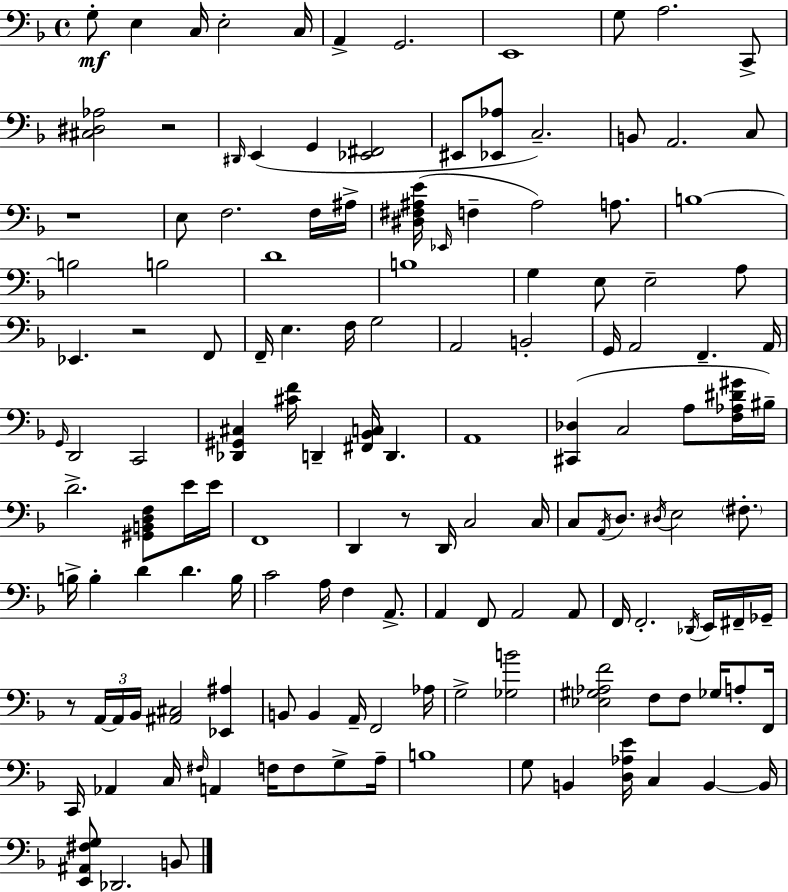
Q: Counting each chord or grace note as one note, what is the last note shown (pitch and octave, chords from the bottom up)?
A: B2